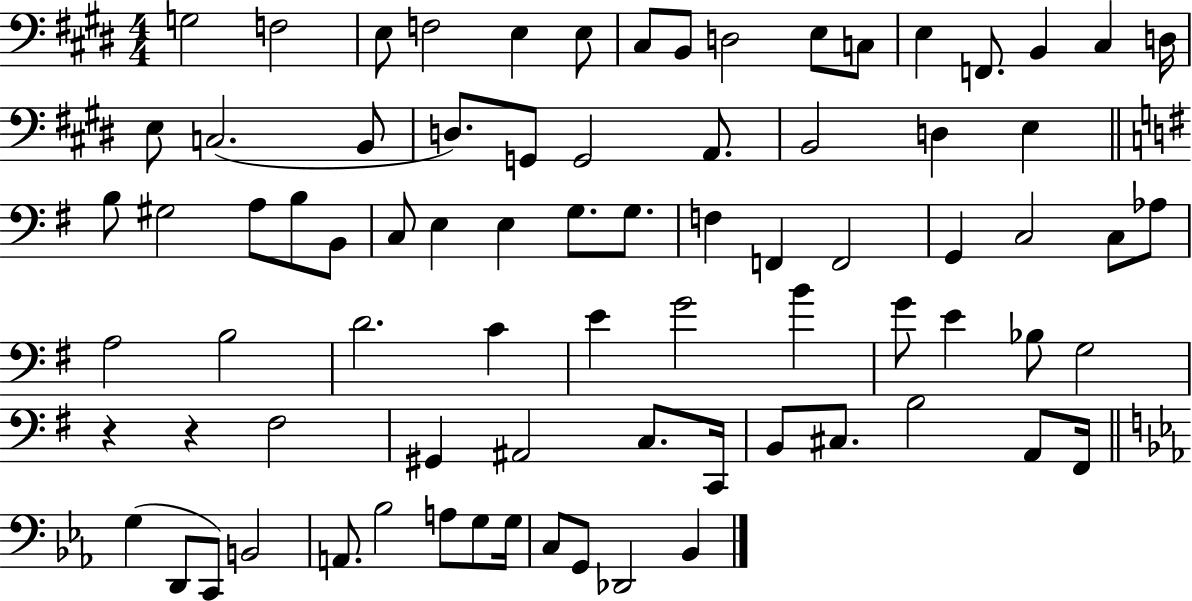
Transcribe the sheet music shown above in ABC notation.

X:1
T:
M:4/4
L:1/8
K:E clef=bass
=G,4 =F,4 | E, =F,4 E,2 E, | C, B,, =D,4 E, =C, | E,2 =F,,3/2 B,,2 C,2 =D,/2 |
E, (=C,6 B,, | =D,3/2) =G,, =G,,4 A,,3/2 | B,,4 =D,2 E,2 ||
K:Em clef=bass
B, ^G,4 A, B, B,, | C, E,2 E,2 G,3/2 G,3/2 | =F,2 =F,,2 =F,,4 | G,,2 C,4 C, _A, |
A,4 B,4 | D6 C2 | E2 G4 B2 | G E2 _B, G,4 |
z2 z2 F,4 | ^G,,2 ^A,,4 C,3/2 C,,/2 | B,, ^C,3/2 B,4 A,, F,,/2 ||
K:Cm clef=bass
(G,2 D,, C,,) =B,,4 | =A,,3/2 B,4 =A, G, G,/2 | C, G,, _D,,4 B,,2 |]